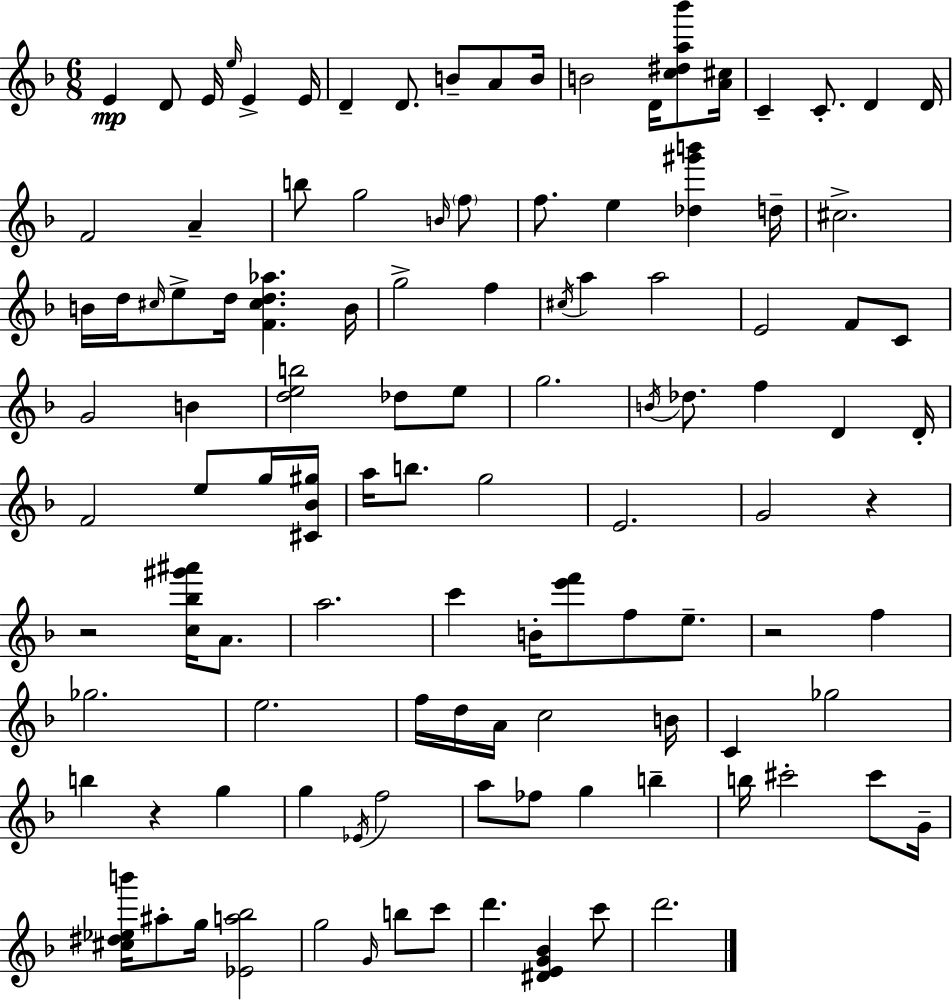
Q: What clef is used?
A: treble